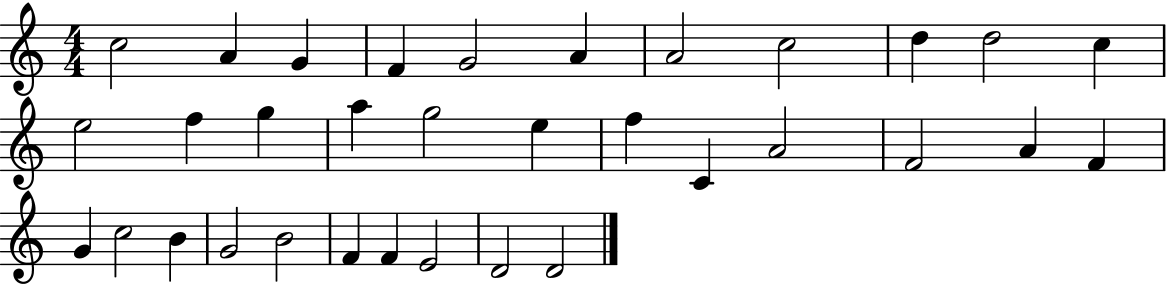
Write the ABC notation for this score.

X:1
T:
M:4/4
L:1/8
K:C
c4 A2 G2 | F2 G4 A2 | A4 c4 | d2 d4 c2 |
e4 f2 g2 | a2 g4 e2 | f2 C2 A4 | F4 A2 F2 |
G2 c4 B2 | G4 B4 | F2 F2 E4 | D4 D4 |]